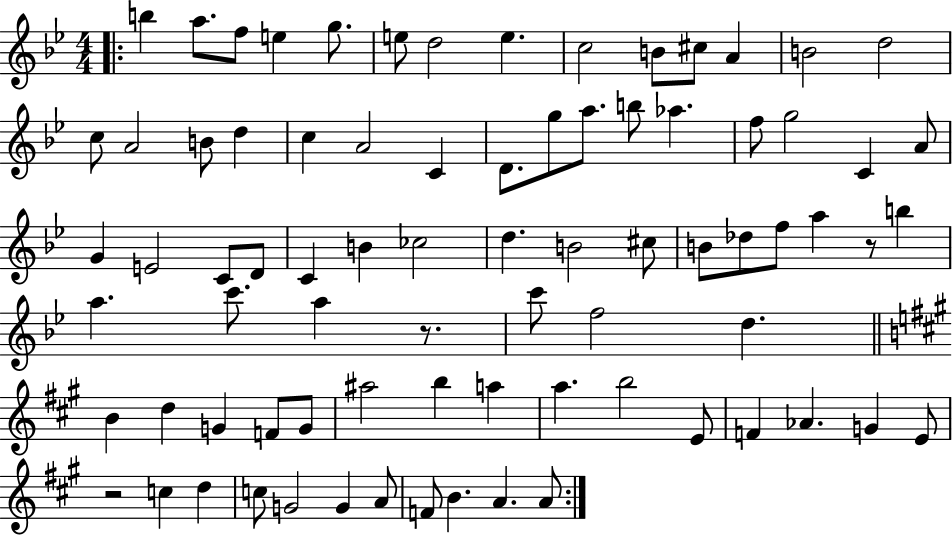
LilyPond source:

{
  \clef treble
  \numericTimeSignature
  \time 4/4
  \key bes \major
  \repeat volta 2 { \bar ".|:" b''4 a''8. f''8 e''4 g''8. | e''8 d''2 e''4. | c''2 b'8 cis''8 a'4 | b'2 d''2 | \break c''8 a'2 b'8 d''4 | c''4 a'2 c'4 | d'8. g''8 a''8. b''8 aes''4. | f''8 g''2 c'4 a'8 | \break g'4 e'2 c'8 d'8 | c'4 b'4 ces''2 | d''4. b'2 cis''8 | b'8 des''8 f''8 a''4 r8 b''4 | \break a''4. c'''8. a''4 r8. | c'''8 f''2 d''4. | \bar "||" \break \key a \major b'4 d''4 g'4 f'8 g'8 | ais''2 b''4 a''4 | a''4. b''2 e'8 | f'4 aes'4. g'4 e'8 | \break r2 c''4 d''4 | c''8 g'2 g'4 a'8 | f'8 b'4. a'4. a'8 | }
}